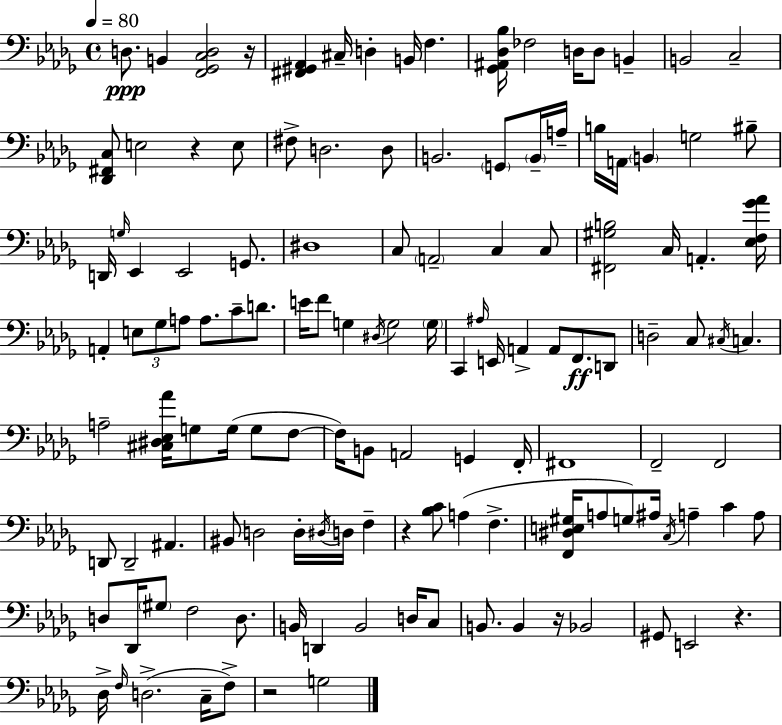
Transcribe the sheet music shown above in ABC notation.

X:1
T:
M:C
L:1/8
Q:1/4=80
K:Bbm clef=bass
!ppp!=D,3/2 =B,,2 [F,,G,,C,=D,]4 z/2 | [^F,,^G,,A,,]2 !tenuto!^C,/2 .=D,2 =B,,/2 =F,3 | [G,,^A,,D,B,]/2 _F,4 =D,/2 =D, !tenuto!=B,,2 | =B,,4 !tenuto!C,4 |
[D,,^F,,C,] =E,4 z2 =E, | !accent!^F, =D,6 =D, | =B,,6 =G,, !tenuto!=B,,/2 !tenuto!=A,/2 | =B,/2 =A,,/2 =B,,2 =G,4 !tenuto!^B, |
=D,,/2 {=G,/2} E,,2 E,,4 =G,,3/2 | ^D,8 | C, !tenuto!=A,,4 C,2 C, | [^F,,^G,=B,]4 C,/2 .=A,,3 [E,=F,_G_A]/2 |
.=A,,2 (3=E, G, =A, =A,3/2 !tenuto!C =D3/2 | =E/2 F =G,2 {/^D,/2} =G,4 =G,/2 | C,,2 {^A,/2} =E,,/2 !accent!=A,,2 =A,, !ff!F,,3/2 =D,, | !tenuto!=D,4 C, {/^C,/2} =C,3 |
!tenuto!=A,4 [^C,^D,E,_A]/2 =G, (=G,/2 =G, F,- | F,/2) =B,, =A,,4 =G,,2 .F,,/2 | ^F,,8 | !tenuto!F,,4 F,,4 |
=D,, !tenuto!=D,,4 ^A,,3 | ^B,, =D,4 .=D,/2 {/^D,/2} =D,/2 !tenuto!F,2 | z2 [B,C] (=A,2 !accent!F,3 | [F,,^D,=E,^G,]/2 =A, =G,) ^A,/2 {/C,/2} !tenuto!=A,2 C2 =A, |
=D, _D,,/2 ^G, F,4 =D,3/2 | =B,,/2 =D,,2 =B,,4 =D,/2 C, | =B,,3/2 =B,,2 z/2 _B,,4 | ^G,, =E,,4 z3 |
!accent!D,/2 {F,/2} (!accent!=D,6 !tenuto!C,/2 !accent!F,) | z4 =G,4 |]